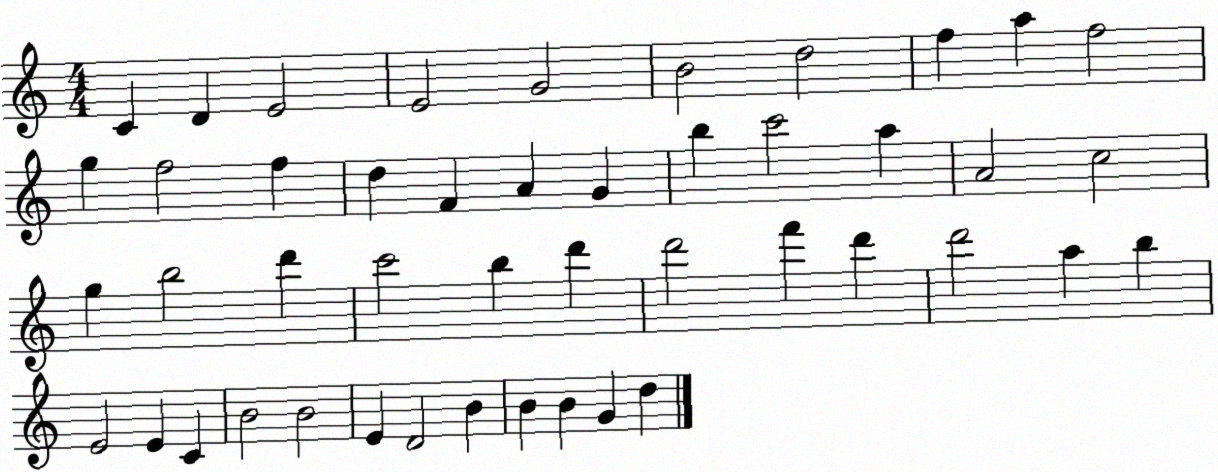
X:1
T:
M:4/4
L:1/8
K:C
C2 D2 E4 | E4 G4 | B4 d4 | f2 a2 f4 |
g2 f4 f2 | d2 F2 A2 G2 | b2 c'4 a2 | A4 c4 |
g2 b4 d'2 | c'4 b2 d'2 | d'4 f'2 d'2 | d'4 a2 b2 |
E4 E2 C2 | B4 B4 | E2 D4 B2 | B2 B2 G2 d2 |]